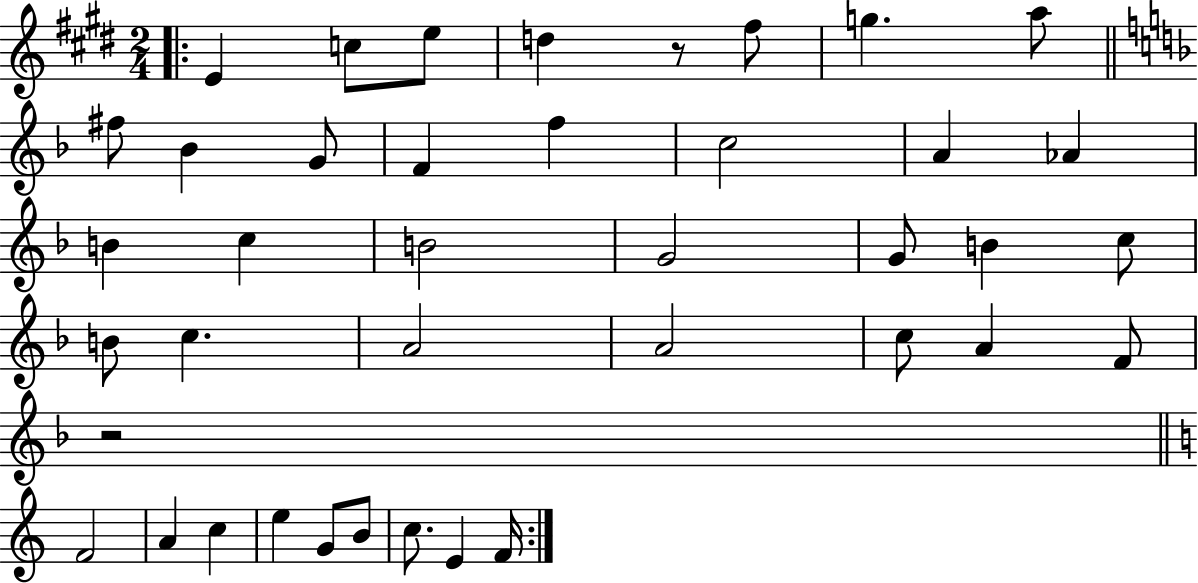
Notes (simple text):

E4/q C5/e E5/e D5/q R/e F#5/e G5/q. A5/e F#5/e Bb4/q G4/e F4/q F5/q C5/h A4/q Ab4/q B4/q C5/q B4/h G4/h G4/e B4/q C5/e B4/e C5/q. A4/h A4/h C5/e A4/q F4/e R/h F4/h A4/q C5/q E5/q G4/e B4/e C5/e. E4/q F4/s